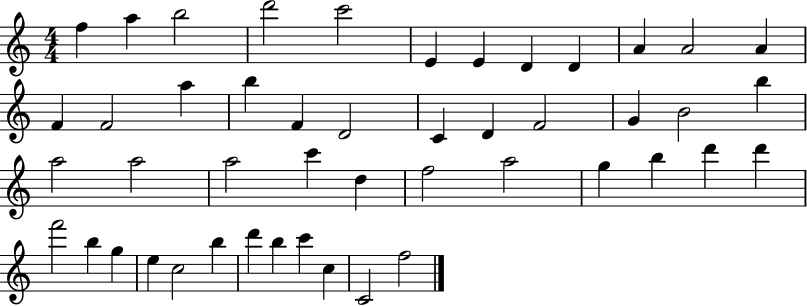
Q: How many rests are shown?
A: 0